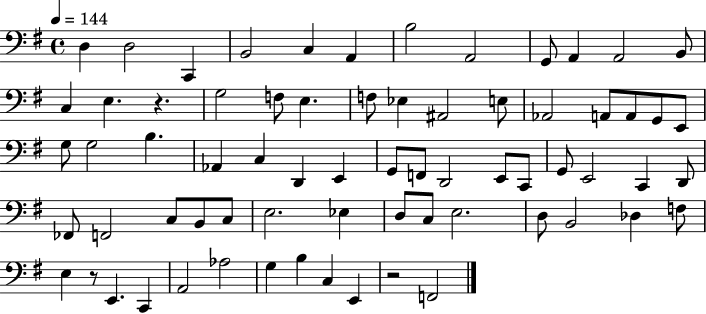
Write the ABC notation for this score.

X:1
T:
M:C
L:1/8
Q:1/4=144
K:G clef=bass
D,2 D,4 C,,2 | B,,4 C,2 A,,2 | B,4 A,,4 | G,, A,,2 A,,4 B,, |
C,2 E,3 z3 | G,4 =F, E,3 | =F, _E,2 ^A,,4 =E, | _A,,4 =A,, =A,, G,, E,, |
G, G,4 B,3 | _A,,2 C,2 D,,2 E,,2 | G,, =F,, D,,4 E,, C,, | G,, E,,4 C,,2 D,, |
_F,, =F,,4 C, B,, C, | E,6 _E,2 | D, C, E,6 | D, B,,4 _D,2 =F, |
E,2 z E,,3 C,,2 | A,,4 _A,4 | G,2 B,2 C,2 E,,2 | z4 =F,,4 |]